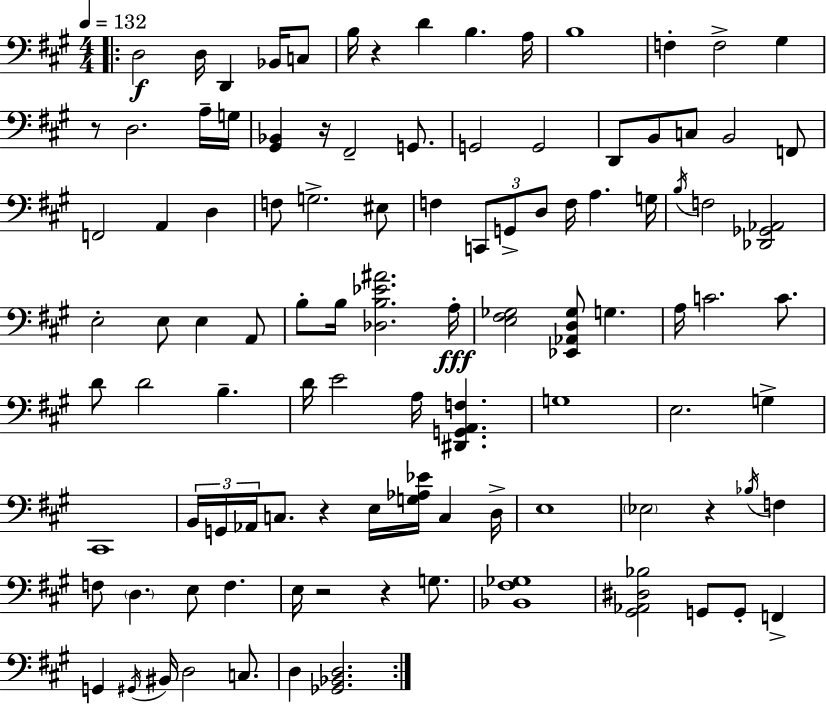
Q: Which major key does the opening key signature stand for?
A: A major